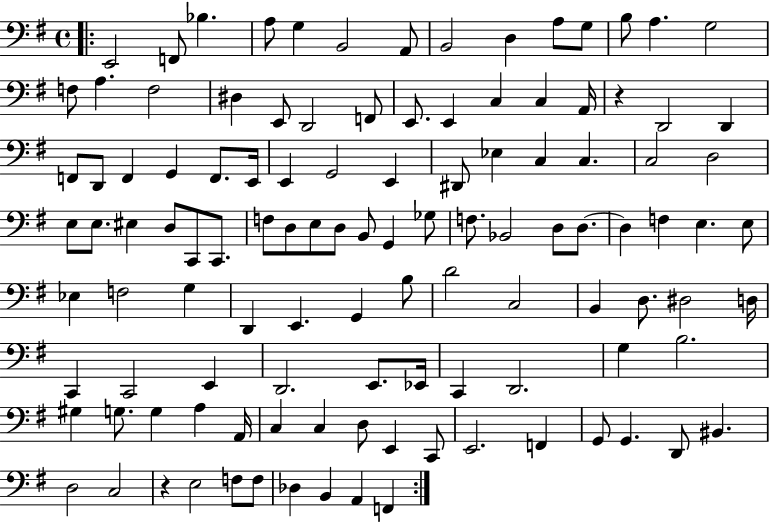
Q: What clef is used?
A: bass